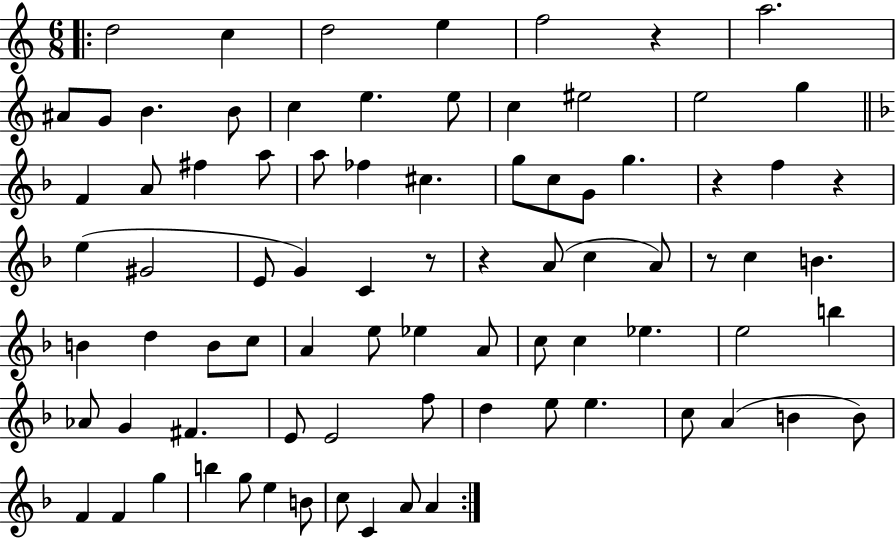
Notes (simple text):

D5/h C5/q D5/h E5/q F5/h R/q A5/h. A#4/e G4/e B4/q. B4/e C5/q E5/q. E5/e C5/q E#5/h E5/h G5/q F4/q A4/e F#5/q A5/e A5/e Fb5/q C#5/q. G5/e C5/e G4/e G5/q. R/q F5/q R/q E5/q G#4/h E4/e G4/q C4/q R/e R/q A4/e C5/q A4/e R/e C5/q B4/q. B4/q D5/q B4/e C5/e A4/q E5/e Eb5/q A4/e C5/e C5/q Eb5/q. E5/h B5/q Ab4/e G4/q F#4/q. E4/e E4/h F5/e D5/q E5/e E5/q. C5/e A4/q B4/q B4/e F4/q F4/q G5/q B5/q G5/e E5/q B4/e C5/e C4/q A4/e A4/q